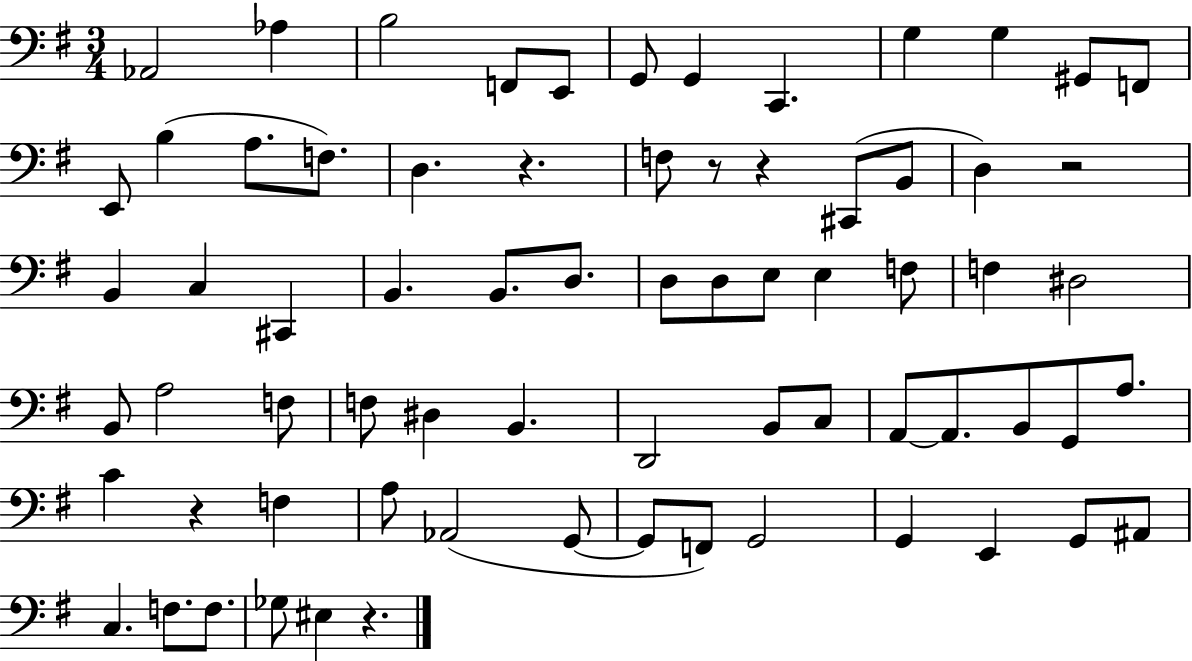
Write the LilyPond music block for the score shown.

{
  \clef bass
  \numericTimeSignature
  \time 3/4
  \key g \major
  aes,2 aes4 | b2 f,8 e,8 | g,8 g,4 c,4. | g4 g4 gis,8 f,8 | \break e,8 b4( a8. f8.) | d4. r4. | f8 r8 r4 cis,8( b,8 | d4) r2 | \break b,4 c4 cis,4 | b,4. b,8. d8. | d8 d8 e8 e4 f8 | f4 dis2 | \break b,8 a2 f8 | f8 dis4 b,4. | d,2 b,8 c8 | a,8~ a,8. b,8 g,8 a8. | \break c'4 r4 f4 | a8 aes,2( g,8~ | g,8 f,8) g,2 | g,4 e,4 g,8 ais,8 | \break c4. f8. f8. | ges8 eis4 r4. | \bar "|."
}